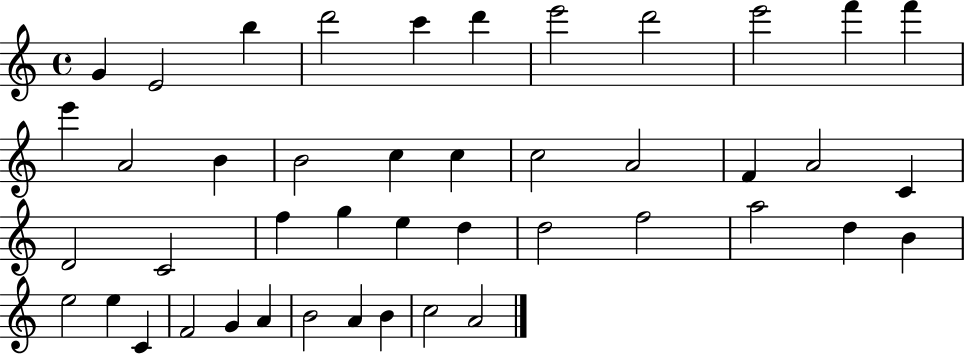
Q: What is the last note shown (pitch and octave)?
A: A4